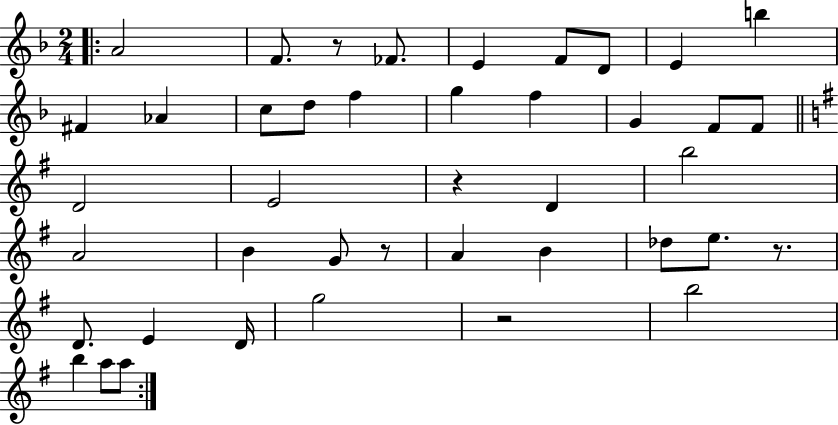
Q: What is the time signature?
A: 2/4